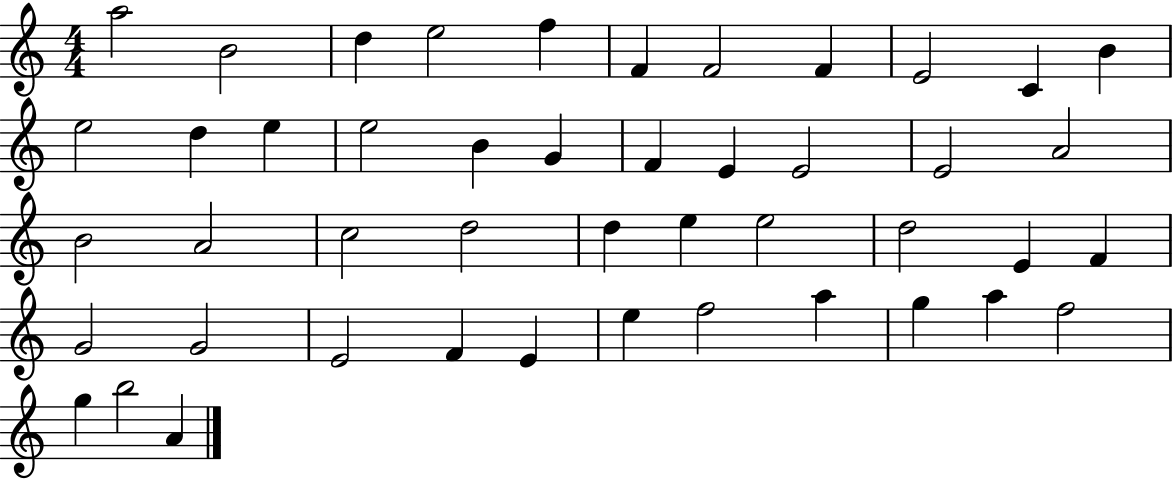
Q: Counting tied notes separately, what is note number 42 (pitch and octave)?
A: A5